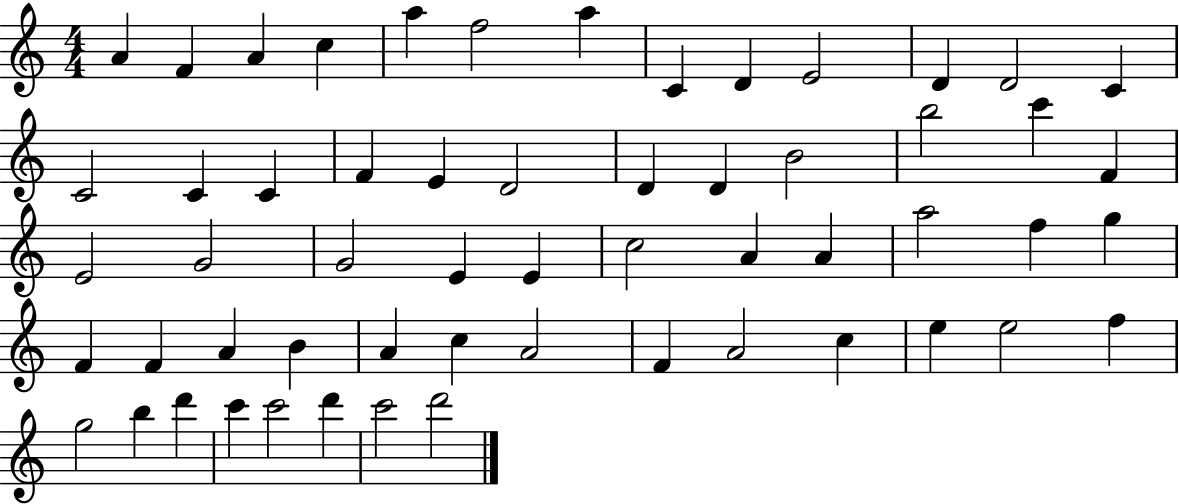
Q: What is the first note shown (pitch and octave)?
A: A4